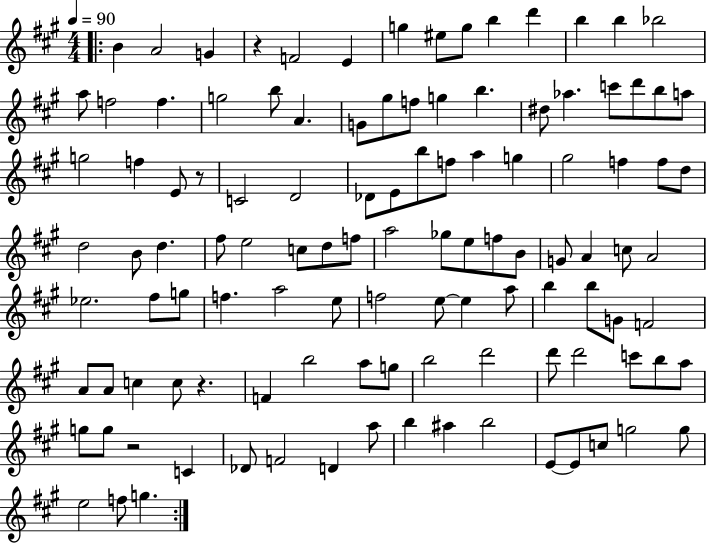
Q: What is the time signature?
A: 4/4